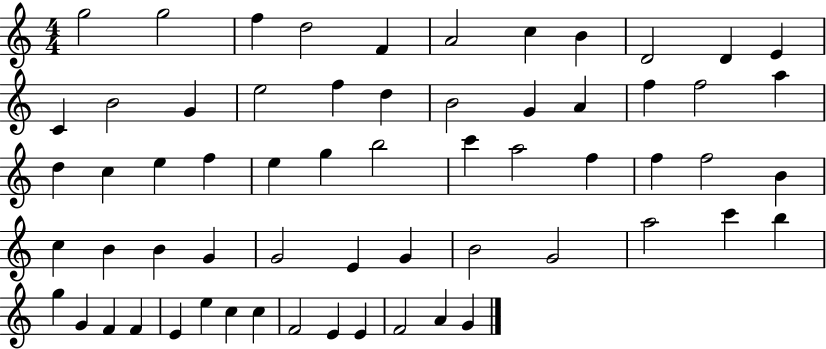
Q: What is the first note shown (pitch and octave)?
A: G5